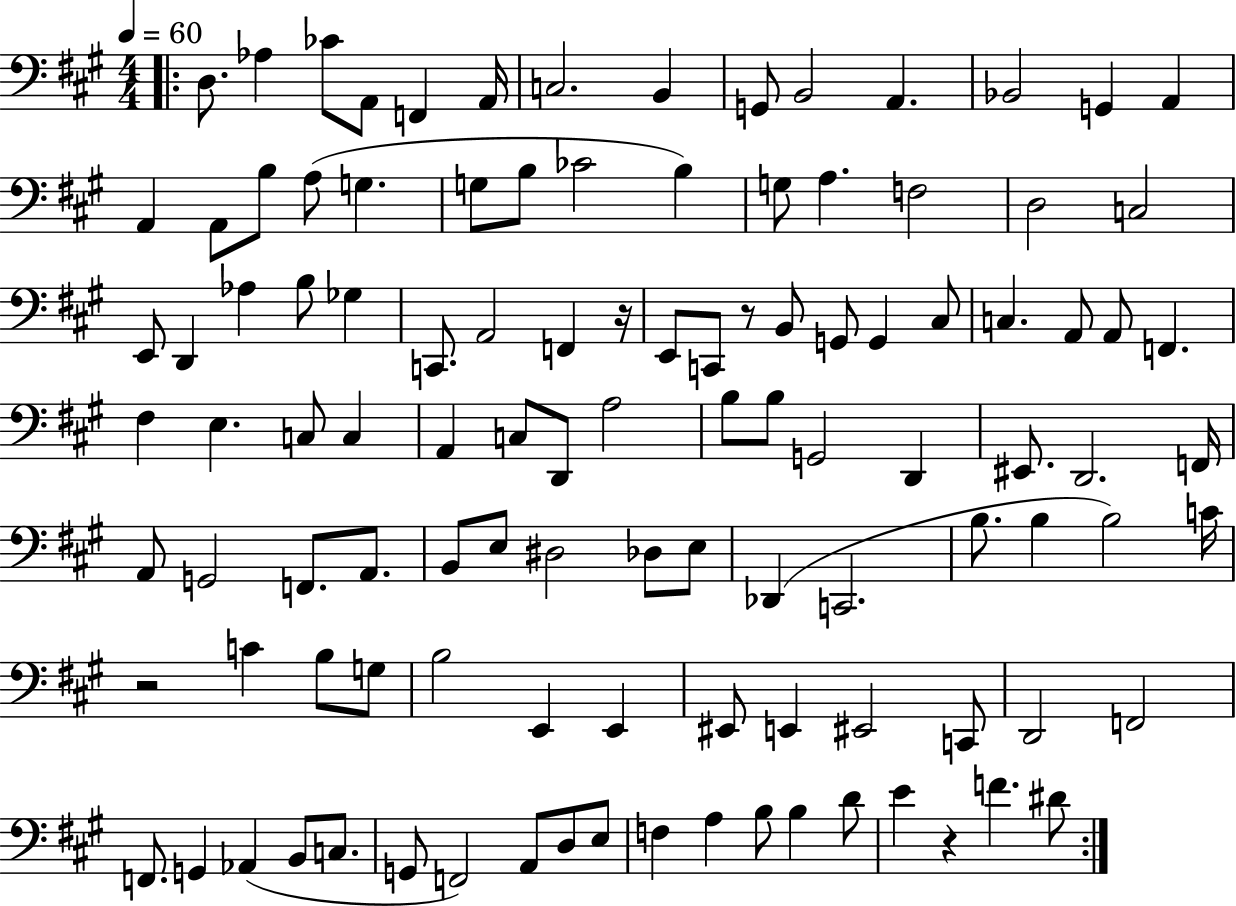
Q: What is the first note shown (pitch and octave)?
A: D3